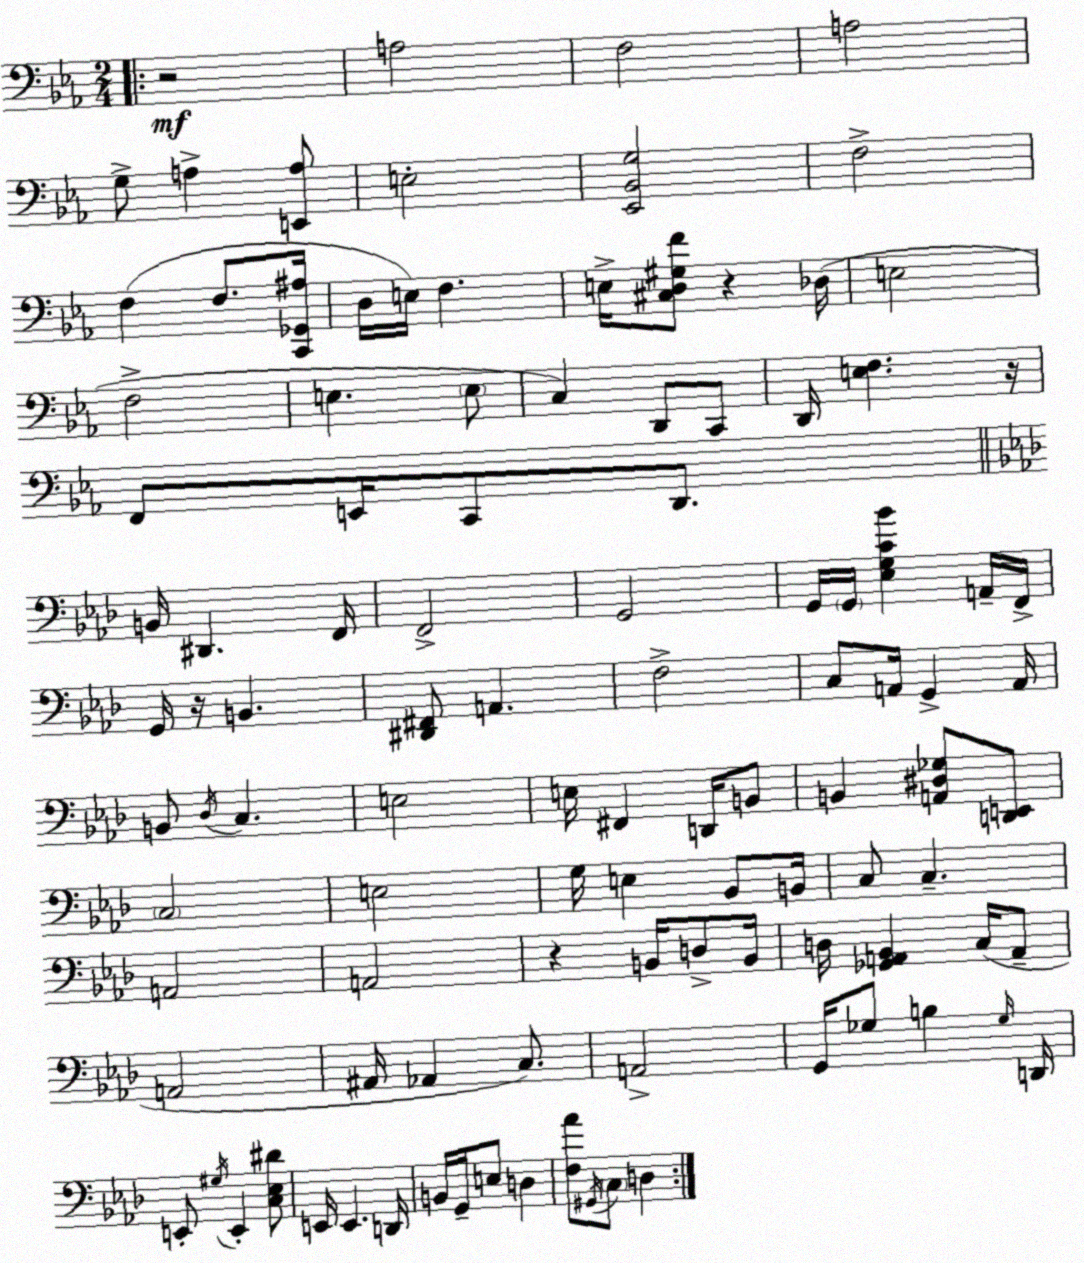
X:1
T:
M:2/4
L:1/8
K:Cm clef=bass
|: !mf!z4 | =A,4 | F,4 | =A,4 |
!accent!G, !accent!=A,2 [=E,,=A,] | .=E,4 | [E,,B,,G,]4 | !accent!F,4 |
(F,2 F,3/2 [C,,_G,,^A,]/2 | D,/2 =E,/2) F,3 | !accent!=E,/2 [^C,D,^G,F] z2 (_D,/2 | =E,4 |
!accent!F,4 | =E,3 =E, | C,2) D,, C,, | D,,/2 [=E,F,]3 z/2 |
F,, =E,,/2 C,, D,,3/2 ||
K:Ab clef=bass
=B,,/2 ^D,,3 F,,/2 | !accent!F,,4 | G,,4 | G,,/2 G,,/2 [E,G,CB]2 !tenuto!=A,,/2 !accent!F,,/2 |
G,,/2 z/2 =B,,3 | [^D,,^F,,] =A,,3 | !accent!F,4 | C, =A,,/2 !accent!G,,2 =A,,/2 |
=B,, {/D,/2} C,3 | =E,4 | =E,/2 ^F,,2 =D,,/2 =B,, | =B,,2 [=A,,^D,_G,] [=D,,=E,,] |
C,4 | =E,4 | G,/2 =E,2 B,, =B,,/2 | C, !tenuto!C,3 |
=A,,4 | =A,,4 | z2 =B,,/2 !accent!=D, =B,,/2 | =D,/2 [_G,,=A,,B,,]2 (C,/2 !tenuto!=A,, |
=A,,4 | ^A,,/2 _A,,2 C,3/2) | !accent!=A,,4 | G,,/2 _G, =B,2 {_G,/2} =D,,/2 |
.=E,, {/^G,/2} .=E,,2 [C,_E,^D] | =E,,/2 =E,,3 =D,,/2 | =B,,/2 !tenuto!G,,/2 =E, =D,2 | [F,A] {/^G,,/2} C, =D,2 :|